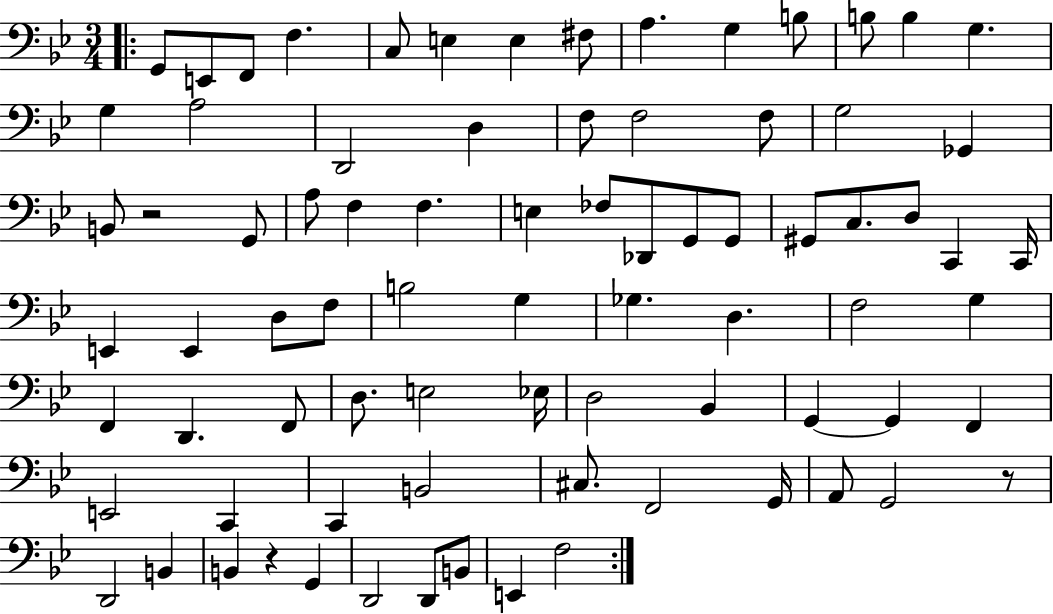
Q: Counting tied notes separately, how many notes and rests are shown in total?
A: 80